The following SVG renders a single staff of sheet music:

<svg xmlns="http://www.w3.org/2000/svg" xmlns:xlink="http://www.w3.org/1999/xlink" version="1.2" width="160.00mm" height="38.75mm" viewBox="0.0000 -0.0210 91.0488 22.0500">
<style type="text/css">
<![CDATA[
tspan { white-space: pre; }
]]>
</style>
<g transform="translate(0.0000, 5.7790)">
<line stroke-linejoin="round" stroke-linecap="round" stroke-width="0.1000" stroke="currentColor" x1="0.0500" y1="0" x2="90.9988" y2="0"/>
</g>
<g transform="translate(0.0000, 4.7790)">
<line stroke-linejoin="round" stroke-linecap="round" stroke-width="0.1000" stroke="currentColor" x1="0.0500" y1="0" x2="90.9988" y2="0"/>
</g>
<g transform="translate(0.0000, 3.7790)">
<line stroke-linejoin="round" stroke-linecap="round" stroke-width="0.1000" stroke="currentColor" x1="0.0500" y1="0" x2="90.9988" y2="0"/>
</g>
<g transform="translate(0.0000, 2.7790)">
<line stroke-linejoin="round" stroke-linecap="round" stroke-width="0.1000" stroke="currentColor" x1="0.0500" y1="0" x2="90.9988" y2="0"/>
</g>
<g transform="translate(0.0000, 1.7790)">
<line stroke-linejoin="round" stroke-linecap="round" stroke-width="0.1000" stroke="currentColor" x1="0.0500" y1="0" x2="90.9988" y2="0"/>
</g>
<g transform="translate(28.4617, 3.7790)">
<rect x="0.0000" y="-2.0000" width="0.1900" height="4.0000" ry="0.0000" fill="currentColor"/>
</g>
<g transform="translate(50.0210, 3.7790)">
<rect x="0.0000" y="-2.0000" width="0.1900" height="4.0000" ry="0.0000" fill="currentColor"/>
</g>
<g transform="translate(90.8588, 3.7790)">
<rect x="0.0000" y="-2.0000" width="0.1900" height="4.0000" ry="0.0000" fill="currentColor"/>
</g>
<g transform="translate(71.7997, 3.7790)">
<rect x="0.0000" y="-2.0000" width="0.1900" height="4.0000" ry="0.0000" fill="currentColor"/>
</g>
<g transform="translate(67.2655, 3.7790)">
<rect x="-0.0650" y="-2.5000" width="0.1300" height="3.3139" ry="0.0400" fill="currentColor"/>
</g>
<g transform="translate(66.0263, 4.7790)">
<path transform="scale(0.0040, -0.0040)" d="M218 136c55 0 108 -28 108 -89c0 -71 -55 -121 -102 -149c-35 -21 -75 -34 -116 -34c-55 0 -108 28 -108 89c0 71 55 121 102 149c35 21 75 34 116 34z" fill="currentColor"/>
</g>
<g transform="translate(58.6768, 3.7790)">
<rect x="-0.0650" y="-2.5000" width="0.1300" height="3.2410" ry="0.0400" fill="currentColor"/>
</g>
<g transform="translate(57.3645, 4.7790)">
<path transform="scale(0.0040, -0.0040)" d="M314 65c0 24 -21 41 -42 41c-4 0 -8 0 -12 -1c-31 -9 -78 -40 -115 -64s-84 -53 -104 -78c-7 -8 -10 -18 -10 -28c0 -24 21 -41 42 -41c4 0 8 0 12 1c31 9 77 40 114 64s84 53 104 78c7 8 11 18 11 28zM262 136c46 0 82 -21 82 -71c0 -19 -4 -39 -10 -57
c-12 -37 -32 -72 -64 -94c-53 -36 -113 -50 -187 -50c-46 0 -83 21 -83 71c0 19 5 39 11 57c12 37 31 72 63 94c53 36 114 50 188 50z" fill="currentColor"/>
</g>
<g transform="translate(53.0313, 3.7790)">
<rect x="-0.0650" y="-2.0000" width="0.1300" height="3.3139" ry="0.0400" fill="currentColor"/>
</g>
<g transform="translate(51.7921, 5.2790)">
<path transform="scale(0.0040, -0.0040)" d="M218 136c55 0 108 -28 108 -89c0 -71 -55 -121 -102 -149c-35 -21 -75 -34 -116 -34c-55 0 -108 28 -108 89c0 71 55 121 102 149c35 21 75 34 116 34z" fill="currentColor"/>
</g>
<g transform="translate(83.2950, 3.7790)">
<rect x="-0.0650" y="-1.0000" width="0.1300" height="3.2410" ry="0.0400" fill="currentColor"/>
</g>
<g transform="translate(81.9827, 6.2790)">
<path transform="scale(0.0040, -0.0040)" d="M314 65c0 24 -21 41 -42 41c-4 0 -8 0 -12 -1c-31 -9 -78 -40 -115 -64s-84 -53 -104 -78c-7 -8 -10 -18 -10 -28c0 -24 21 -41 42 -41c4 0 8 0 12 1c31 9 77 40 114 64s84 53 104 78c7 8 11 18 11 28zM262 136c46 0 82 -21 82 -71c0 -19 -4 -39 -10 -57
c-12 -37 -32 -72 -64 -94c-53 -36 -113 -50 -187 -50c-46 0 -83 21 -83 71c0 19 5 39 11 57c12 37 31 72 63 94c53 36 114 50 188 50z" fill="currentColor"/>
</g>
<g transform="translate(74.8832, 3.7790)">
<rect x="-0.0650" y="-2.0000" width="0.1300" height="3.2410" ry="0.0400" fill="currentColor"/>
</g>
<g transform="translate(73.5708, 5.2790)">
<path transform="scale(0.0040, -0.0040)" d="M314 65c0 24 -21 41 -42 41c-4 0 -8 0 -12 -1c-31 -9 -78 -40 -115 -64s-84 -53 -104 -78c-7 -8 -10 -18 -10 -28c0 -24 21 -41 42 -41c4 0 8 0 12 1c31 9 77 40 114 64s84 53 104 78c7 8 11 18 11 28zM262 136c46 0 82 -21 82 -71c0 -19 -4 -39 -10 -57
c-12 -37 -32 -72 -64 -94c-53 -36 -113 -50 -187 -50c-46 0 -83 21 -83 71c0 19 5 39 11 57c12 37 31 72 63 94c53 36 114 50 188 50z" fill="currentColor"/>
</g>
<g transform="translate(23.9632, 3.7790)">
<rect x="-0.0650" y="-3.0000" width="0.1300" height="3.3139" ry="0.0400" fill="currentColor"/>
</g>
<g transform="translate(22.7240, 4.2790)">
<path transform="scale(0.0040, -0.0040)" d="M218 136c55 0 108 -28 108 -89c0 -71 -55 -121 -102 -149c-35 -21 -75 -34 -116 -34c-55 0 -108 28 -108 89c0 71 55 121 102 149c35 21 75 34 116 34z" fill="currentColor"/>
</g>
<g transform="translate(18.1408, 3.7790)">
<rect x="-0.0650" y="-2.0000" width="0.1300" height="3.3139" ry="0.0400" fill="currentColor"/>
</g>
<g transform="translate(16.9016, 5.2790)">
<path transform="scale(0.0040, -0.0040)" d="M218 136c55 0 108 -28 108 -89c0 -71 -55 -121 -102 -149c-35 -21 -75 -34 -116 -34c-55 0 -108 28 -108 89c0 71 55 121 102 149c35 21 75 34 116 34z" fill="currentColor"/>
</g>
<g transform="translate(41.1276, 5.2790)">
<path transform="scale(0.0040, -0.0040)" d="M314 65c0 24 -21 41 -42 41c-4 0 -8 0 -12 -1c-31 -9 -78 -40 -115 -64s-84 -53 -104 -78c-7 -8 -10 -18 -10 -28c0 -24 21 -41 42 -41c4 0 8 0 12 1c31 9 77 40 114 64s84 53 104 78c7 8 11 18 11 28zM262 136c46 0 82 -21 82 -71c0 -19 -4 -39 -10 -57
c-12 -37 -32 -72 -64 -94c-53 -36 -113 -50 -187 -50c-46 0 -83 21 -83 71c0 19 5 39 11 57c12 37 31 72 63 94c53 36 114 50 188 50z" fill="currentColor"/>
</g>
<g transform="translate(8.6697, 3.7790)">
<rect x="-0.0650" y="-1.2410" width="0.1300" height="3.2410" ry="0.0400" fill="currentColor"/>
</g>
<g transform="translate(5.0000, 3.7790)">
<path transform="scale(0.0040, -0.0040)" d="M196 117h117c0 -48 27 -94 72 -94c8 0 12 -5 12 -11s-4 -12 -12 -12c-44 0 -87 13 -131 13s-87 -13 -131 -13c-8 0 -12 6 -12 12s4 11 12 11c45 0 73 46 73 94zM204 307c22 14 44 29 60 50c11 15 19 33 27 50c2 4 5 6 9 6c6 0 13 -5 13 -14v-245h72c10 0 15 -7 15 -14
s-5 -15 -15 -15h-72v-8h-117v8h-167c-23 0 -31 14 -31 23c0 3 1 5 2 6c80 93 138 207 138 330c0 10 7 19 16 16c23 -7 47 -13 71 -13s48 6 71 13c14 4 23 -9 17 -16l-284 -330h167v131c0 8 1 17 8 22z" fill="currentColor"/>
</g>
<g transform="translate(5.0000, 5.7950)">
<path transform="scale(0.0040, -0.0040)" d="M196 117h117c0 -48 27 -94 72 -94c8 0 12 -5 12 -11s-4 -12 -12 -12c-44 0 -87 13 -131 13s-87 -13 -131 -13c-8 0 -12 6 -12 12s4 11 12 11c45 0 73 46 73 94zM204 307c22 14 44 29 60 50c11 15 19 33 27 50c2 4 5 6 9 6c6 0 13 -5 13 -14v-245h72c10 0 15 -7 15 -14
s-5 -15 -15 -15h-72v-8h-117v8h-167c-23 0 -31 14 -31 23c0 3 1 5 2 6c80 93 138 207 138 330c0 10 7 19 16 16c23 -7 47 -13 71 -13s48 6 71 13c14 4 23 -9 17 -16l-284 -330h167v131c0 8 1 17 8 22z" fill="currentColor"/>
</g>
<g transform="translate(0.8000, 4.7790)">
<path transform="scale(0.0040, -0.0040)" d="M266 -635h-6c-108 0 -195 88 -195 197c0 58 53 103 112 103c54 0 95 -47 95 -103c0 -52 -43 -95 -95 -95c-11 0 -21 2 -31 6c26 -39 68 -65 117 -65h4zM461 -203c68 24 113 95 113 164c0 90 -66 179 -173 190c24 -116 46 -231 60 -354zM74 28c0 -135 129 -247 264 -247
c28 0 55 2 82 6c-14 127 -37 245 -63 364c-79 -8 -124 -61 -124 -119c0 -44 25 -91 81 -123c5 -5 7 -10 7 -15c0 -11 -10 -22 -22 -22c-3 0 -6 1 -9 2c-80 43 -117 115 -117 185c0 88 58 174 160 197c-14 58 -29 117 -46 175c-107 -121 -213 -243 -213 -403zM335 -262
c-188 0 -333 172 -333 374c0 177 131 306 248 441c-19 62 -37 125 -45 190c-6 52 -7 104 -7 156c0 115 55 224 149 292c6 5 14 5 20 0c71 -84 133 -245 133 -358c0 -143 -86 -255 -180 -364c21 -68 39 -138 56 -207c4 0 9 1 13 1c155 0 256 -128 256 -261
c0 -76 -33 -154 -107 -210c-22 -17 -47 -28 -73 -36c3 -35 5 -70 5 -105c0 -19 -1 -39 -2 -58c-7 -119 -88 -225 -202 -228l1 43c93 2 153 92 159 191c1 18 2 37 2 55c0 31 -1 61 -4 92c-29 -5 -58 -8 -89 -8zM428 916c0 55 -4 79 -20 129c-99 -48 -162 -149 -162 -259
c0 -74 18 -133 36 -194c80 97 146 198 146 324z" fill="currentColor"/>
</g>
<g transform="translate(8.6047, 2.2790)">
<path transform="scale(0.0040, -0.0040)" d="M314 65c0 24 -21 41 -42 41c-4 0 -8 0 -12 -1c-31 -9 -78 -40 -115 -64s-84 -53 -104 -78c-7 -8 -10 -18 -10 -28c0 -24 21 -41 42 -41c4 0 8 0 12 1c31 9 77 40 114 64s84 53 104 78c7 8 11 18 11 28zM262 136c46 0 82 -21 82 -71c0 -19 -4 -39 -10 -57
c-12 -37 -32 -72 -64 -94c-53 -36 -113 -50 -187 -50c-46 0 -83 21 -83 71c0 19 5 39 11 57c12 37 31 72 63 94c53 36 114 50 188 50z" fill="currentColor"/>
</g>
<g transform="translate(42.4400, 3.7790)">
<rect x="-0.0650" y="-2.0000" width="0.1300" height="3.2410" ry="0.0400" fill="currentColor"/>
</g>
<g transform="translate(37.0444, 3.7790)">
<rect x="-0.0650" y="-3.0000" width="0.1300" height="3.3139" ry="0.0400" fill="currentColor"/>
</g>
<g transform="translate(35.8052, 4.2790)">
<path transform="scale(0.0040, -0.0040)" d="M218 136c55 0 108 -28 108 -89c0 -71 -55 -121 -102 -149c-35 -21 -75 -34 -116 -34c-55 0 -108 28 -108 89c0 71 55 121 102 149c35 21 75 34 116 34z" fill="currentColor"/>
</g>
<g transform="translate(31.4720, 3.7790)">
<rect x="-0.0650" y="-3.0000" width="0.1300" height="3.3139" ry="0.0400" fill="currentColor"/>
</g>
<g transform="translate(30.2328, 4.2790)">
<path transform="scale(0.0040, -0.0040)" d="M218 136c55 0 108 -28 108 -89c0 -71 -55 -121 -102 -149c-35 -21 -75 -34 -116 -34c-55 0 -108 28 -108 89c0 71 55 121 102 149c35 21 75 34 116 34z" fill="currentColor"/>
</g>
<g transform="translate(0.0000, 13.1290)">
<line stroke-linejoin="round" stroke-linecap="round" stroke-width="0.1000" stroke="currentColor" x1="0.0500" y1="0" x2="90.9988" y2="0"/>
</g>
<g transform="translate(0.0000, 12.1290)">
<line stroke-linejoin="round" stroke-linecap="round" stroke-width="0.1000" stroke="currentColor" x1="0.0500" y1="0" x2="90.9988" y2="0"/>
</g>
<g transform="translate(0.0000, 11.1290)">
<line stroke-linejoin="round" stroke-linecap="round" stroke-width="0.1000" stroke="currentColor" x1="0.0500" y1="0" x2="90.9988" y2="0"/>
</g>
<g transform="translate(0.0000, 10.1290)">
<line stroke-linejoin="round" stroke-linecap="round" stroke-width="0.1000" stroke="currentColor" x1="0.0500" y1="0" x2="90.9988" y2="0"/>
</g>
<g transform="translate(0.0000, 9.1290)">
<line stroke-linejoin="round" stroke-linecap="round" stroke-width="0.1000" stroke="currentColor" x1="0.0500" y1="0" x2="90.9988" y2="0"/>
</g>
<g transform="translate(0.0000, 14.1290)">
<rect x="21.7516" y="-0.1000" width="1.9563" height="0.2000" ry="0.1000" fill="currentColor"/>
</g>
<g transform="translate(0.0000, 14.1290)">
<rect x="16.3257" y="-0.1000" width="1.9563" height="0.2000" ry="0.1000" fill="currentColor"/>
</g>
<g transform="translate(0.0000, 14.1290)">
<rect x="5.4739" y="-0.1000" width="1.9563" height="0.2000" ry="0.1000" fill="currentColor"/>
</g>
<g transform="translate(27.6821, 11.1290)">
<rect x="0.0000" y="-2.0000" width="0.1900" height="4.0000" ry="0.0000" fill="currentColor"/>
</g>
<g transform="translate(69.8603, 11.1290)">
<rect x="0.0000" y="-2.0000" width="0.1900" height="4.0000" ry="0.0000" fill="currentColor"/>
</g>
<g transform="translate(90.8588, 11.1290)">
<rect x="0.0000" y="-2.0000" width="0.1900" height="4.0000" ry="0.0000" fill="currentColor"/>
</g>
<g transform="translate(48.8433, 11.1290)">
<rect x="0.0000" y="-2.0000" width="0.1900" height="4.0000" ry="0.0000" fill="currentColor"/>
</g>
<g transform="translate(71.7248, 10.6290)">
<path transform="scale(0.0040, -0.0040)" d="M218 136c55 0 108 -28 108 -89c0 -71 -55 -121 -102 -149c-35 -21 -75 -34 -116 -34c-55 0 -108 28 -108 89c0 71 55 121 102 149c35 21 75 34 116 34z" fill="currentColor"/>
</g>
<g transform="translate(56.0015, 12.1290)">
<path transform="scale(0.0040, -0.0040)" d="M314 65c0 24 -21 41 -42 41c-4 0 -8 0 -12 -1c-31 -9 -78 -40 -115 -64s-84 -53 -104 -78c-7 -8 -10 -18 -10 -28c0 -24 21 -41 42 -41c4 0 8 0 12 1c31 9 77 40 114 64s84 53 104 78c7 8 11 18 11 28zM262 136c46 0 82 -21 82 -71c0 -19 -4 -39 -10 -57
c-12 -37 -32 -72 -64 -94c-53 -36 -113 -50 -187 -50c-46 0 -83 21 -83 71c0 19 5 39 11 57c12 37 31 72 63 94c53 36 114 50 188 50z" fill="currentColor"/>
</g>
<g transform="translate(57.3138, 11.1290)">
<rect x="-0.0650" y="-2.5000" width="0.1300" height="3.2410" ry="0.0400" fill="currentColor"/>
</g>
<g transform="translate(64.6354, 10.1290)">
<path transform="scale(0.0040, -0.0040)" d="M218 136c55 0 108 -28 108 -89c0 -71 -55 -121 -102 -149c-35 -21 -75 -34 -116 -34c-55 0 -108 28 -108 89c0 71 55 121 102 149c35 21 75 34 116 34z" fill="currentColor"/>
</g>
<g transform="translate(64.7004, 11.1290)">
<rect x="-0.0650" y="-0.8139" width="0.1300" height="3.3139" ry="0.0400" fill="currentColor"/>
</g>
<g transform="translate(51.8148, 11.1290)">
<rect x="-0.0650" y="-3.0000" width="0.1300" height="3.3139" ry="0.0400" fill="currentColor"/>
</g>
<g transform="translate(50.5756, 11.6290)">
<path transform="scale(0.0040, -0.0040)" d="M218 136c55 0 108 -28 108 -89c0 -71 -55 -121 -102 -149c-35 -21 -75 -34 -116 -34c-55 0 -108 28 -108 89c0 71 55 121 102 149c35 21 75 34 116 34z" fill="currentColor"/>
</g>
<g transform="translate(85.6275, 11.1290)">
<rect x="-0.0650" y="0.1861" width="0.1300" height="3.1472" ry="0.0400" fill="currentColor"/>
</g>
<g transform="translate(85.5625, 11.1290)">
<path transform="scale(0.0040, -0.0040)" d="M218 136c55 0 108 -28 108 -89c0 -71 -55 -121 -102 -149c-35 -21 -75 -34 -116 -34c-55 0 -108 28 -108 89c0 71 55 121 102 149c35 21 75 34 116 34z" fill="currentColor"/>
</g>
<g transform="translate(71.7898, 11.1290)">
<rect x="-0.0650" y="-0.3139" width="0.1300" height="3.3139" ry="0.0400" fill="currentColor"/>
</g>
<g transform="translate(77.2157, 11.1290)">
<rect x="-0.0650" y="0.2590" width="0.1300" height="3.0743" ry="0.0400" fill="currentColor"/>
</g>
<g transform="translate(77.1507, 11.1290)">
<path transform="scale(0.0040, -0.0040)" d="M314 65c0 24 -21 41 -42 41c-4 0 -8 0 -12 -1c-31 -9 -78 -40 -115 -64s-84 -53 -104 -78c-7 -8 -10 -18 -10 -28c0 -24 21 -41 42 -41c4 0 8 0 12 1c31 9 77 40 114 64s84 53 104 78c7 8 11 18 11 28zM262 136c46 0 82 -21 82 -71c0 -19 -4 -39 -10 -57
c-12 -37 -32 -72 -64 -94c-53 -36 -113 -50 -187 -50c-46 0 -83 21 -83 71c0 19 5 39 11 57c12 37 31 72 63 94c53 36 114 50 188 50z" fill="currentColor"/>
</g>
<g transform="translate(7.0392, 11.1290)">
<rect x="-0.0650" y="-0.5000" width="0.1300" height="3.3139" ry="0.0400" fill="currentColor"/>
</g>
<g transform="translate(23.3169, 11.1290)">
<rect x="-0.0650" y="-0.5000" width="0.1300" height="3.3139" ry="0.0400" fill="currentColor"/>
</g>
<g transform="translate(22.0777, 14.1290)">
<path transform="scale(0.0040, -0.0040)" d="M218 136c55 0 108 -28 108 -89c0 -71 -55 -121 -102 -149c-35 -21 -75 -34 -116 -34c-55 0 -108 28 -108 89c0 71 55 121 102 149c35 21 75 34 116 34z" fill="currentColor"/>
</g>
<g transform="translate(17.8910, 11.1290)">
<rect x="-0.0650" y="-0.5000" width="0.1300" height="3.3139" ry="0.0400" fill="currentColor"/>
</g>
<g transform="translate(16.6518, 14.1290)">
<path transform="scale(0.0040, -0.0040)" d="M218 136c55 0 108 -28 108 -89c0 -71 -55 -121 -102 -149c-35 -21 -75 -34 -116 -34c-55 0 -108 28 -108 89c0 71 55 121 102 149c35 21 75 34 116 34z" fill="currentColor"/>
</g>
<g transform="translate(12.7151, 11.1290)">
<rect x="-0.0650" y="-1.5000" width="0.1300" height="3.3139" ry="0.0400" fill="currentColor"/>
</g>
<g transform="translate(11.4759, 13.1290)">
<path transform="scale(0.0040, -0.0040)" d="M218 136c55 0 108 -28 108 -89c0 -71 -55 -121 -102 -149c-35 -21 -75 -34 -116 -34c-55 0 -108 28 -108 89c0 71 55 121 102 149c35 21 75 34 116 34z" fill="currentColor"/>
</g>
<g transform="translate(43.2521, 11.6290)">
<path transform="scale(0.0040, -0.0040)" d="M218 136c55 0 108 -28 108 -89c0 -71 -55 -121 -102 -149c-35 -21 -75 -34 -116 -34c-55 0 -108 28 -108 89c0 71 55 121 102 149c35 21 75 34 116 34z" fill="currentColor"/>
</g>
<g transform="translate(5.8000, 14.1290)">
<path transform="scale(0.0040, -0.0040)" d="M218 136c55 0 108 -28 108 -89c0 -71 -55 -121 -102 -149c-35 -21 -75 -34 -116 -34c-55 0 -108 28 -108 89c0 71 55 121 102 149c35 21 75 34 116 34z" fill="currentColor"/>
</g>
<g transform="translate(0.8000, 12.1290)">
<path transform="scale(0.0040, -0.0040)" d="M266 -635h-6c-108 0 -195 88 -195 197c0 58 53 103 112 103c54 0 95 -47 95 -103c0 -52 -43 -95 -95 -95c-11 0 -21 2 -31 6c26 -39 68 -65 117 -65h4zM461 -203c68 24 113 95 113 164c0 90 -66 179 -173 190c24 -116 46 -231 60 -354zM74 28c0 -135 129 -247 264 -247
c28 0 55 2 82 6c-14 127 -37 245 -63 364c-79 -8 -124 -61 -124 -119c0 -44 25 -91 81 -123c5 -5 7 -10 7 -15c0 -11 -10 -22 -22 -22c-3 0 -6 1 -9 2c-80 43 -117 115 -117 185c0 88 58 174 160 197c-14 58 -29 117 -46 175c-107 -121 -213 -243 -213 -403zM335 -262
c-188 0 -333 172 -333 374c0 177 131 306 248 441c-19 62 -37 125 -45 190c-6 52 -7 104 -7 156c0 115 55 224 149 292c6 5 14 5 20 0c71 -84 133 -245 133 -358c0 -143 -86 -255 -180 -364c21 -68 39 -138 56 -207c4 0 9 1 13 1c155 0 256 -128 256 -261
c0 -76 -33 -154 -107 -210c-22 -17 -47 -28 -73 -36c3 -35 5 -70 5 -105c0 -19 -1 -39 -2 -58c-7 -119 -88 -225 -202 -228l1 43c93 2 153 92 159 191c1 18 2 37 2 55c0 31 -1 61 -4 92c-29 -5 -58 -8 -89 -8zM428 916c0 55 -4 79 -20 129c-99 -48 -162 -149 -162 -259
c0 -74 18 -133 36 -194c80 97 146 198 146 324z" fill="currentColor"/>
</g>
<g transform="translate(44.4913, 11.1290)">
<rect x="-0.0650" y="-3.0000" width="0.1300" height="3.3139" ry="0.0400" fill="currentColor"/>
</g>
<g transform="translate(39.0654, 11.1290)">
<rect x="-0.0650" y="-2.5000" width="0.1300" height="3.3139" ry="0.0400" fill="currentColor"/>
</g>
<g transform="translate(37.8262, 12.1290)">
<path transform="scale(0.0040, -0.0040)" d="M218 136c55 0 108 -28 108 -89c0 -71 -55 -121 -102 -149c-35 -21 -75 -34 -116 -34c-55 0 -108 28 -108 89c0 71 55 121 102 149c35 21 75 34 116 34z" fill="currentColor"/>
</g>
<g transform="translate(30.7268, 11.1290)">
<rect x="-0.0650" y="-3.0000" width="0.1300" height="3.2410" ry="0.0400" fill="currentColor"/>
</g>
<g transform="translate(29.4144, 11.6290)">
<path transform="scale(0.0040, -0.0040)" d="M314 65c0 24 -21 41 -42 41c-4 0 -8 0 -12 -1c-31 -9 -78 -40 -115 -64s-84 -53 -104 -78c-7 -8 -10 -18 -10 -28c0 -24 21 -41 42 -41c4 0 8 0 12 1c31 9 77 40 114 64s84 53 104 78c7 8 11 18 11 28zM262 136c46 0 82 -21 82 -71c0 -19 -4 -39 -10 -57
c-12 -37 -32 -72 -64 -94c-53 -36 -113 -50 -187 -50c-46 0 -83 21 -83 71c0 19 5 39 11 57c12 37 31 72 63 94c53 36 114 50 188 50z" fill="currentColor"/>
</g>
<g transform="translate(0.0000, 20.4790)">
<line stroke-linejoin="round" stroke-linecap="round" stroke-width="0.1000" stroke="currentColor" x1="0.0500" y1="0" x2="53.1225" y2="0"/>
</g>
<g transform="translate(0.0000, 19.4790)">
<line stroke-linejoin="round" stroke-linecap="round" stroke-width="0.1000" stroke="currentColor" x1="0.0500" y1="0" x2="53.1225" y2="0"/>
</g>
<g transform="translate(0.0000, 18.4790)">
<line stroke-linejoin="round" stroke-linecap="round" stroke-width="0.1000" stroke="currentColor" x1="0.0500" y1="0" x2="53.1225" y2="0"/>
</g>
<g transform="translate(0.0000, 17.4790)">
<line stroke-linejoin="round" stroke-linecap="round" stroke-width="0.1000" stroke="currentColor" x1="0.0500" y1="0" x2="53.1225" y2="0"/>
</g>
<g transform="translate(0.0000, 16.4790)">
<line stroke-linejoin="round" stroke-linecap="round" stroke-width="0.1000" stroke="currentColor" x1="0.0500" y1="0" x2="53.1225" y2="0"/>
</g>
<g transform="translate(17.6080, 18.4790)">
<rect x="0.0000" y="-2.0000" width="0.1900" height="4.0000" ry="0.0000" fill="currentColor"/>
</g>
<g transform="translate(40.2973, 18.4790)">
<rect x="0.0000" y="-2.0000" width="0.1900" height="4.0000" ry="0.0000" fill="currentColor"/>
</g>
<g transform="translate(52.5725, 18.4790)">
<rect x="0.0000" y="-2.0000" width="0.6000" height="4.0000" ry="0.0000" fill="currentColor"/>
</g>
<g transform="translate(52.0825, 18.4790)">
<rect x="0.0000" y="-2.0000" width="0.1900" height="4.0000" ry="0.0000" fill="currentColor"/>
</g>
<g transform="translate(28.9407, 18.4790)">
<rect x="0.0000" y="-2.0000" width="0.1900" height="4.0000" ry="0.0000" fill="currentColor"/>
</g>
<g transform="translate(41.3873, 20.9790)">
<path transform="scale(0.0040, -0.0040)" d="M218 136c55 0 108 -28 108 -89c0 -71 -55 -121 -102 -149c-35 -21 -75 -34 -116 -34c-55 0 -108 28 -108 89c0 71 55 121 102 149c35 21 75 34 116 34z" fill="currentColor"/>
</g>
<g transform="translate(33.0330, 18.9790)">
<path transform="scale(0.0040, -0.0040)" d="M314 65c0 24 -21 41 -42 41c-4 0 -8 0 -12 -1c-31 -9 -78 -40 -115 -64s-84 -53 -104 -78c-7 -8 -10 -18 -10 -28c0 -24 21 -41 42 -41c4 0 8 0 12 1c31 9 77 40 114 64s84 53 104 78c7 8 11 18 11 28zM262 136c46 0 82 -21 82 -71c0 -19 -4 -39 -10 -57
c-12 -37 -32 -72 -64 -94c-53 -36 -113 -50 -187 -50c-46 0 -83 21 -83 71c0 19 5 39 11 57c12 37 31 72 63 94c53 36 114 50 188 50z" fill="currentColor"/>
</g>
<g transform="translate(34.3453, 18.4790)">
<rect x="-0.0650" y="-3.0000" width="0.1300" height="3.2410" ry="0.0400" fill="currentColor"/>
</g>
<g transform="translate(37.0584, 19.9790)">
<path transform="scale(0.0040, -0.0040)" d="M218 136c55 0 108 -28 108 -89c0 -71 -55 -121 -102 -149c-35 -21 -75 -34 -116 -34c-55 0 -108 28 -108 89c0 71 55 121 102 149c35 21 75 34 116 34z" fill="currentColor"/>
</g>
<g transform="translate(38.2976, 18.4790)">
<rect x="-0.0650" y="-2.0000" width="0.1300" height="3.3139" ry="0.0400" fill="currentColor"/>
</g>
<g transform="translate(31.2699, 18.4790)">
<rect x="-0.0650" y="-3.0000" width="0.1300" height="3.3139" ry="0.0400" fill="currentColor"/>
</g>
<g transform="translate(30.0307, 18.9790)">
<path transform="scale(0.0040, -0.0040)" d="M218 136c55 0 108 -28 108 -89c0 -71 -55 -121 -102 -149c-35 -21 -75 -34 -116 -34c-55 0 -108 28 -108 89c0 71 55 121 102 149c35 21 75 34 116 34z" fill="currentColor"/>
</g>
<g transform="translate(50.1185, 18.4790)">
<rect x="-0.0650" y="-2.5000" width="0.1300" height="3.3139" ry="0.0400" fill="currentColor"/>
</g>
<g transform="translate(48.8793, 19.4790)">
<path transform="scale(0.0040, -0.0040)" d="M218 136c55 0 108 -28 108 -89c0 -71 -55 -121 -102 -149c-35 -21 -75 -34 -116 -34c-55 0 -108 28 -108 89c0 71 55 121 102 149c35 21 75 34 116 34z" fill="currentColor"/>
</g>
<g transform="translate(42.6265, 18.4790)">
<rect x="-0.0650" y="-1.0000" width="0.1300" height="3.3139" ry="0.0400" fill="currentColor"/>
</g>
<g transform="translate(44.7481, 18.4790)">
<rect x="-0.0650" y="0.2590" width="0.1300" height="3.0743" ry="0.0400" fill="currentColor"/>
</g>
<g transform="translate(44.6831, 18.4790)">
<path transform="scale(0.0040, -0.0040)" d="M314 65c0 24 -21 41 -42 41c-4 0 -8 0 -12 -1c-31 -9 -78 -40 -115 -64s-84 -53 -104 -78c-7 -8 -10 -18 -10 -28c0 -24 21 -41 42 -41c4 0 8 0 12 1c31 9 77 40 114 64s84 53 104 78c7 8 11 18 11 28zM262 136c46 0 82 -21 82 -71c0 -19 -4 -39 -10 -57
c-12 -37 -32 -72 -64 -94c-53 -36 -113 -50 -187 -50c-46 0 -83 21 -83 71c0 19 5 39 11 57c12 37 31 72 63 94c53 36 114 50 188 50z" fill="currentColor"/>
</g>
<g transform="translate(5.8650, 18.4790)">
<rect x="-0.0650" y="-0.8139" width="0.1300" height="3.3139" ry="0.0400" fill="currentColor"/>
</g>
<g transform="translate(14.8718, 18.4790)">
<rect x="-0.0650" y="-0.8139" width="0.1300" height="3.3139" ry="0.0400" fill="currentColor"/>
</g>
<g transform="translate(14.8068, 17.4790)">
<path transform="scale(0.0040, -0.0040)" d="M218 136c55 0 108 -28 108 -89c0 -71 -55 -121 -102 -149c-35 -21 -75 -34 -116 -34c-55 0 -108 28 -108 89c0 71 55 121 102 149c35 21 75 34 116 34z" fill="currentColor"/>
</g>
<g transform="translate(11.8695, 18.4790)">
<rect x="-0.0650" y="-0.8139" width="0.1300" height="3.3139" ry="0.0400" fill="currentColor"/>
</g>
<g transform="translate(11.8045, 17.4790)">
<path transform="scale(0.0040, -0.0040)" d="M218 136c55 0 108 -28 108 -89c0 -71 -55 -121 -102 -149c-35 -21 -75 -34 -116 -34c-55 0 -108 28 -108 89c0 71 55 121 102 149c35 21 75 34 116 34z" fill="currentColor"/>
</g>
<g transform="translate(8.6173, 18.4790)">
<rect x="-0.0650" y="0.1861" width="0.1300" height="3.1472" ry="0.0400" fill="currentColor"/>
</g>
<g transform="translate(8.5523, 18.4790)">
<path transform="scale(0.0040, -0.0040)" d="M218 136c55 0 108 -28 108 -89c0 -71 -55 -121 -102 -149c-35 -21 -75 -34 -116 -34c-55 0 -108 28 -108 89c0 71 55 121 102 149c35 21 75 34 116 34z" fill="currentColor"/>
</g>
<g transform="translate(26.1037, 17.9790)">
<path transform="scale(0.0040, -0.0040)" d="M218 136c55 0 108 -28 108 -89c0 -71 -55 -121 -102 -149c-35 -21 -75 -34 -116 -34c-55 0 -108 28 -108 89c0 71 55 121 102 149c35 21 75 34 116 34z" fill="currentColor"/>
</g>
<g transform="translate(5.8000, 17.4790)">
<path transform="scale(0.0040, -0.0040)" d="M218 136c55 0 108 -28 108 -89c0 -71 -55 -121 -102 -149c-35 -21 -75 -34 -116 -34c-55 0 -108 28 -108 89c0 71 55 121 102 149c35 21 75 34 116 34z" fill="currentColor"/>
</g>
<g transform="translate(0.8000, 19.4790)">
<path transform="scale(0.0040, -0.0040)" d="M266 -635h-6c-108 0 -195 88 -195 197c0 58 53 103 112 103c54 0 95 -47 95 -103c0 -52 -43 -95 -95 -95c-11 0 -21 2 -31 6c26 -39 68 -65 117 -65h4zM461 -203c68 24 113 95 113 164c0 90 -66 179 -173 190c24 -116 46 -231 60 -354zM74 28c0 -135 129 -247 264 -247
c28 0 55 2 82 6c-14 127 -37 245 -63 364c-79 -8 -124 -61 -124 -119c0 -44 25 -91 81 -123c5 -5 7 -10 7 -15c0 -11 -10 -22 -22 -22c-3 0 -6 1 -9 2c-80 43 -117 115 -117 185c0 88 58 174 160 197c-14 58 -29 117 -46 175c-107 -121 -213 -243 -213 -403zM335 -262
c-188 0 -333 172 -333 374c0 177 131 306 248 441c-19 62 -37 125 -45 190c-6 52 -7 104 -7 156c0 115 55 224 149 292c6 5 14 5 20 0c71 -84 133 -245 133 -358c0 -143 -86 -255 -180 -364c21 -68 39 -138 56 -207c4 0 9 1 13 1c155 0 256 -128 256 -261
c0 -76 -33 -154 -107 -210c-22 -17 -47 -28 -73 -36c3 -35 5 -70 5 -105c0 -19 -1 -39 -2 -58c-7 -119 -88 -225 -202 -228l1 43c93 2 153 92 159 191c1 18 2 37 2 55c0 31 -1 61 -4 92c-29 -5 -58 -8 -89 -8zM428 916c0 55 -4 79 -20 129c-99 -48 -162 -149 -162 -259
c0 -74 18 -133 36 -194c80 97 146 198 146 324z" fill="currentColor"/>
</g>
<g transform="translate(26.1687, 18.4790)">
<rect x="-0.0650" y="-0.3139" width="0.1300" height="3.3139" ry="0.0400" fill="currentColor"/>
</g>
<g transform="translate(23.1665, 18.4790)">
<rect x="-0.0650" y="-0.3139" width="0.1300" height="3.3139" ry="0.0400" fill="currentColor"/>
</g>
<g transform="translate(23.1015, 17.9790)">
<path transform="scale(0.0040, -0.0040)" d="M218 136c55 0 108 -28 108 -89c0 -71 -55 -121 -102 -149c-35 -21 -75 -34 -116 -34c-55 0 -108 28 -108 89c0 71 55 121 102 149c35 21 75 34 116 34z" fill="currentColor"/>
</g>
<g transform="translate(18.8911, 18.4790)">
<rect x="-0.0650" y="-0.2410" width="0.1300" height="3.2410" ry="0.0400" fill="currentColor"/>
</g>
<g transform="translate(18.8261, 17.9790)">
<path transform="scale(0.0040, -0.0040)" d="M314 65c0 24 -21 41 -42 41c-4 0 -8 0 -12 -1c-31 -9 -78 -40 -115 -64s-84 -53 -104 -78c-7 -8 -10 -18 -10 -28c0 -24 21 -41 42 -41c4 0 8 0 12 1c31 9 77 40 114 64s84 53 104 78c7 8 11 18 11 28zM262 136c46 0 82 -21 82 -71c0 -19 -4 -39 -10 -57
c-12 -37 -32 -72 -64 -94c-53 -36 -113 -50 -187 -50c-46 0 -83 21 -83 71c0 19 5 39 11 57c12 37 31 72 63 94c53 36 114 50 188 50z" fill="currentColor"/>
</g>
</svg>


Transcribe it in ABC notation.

X:1
T:
M:4/4
L:1/8
K:C
e4 F2 A2 | A2 A2 F4 | F2 G4 G2 | F4 D4 |
C2 E2 C2 C2 | A4 G2 A2 | A2 G4 d2 | c2 B4 B2 |
d2 B2 d2 d2 | c4 c2 c2 | A2 A4 F2 | D2 B4 G2 |]